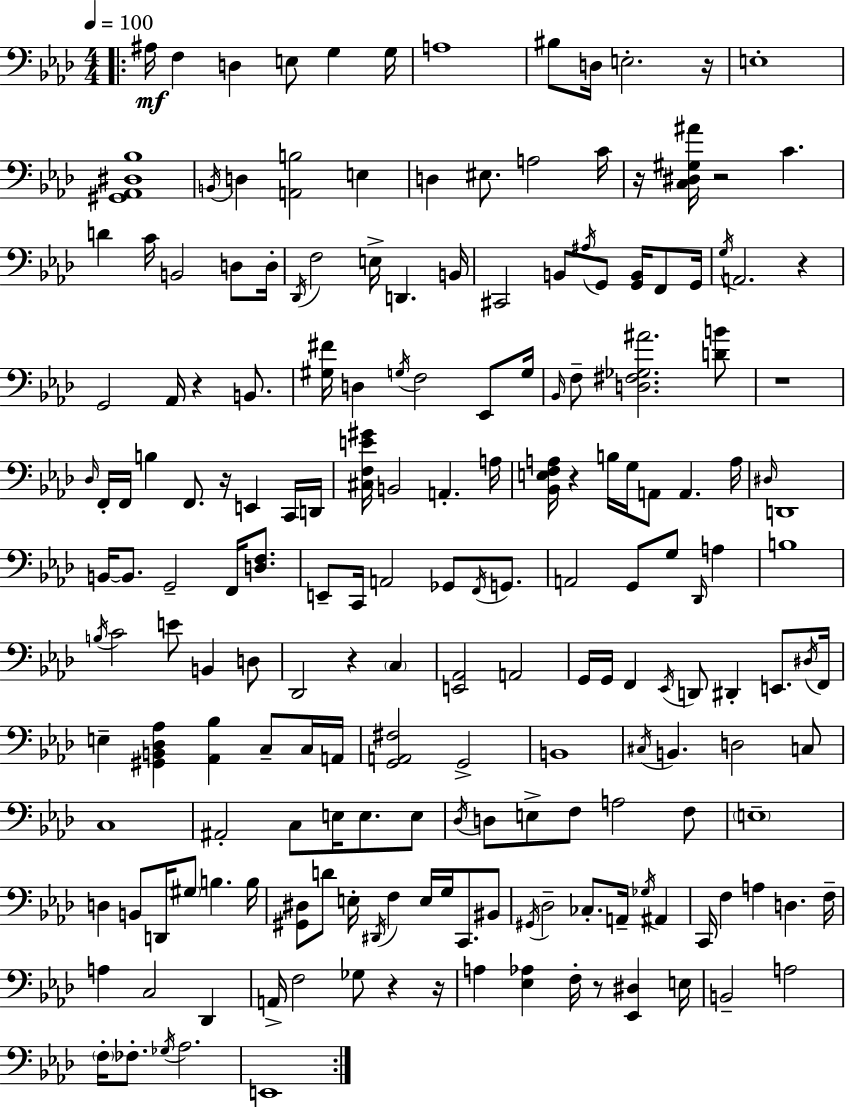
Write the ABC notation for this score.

X:1
T:
M:4/4
L:1/8
Q:1/4=100
K:Ab clef=bass
|: !mf!^A,/2 F,2 =D,2 =E, G,2 G,/2 | =A,8 | ^B, =D,/2 .=E,6 z/2 | .=E,8 |
[^G,,A,,^D,B,]8 | {/=B,,/2} =D,2 [=A,,=B,]4 =E,2 | =D,2 ^E,3/2 =A,4 C/2 | z/2 [C,^D,^G,^A]/2 z4 C3 |
=D2 C/2 =B,,4 =D, .=D,/2 | {/D,,/2} F,4 !accent!=E,/2 =D,,3 =B,,/2 | ^C,,4 =B,, {/^A,/2} G,, [G,,=B,,]/2 F,, G,,/2 | {/G,/2} =A,,6 z2 |
G,,4 A,,/2 z2 =B,,3/2 | [^G,^F]/2 =D,2 {/=G,/2} =F,4 E,, =G,/2 | {B,,/2} !tenuto!F, [=D,^F,_G,^A]6 [=D=B] | z8 |
{D,/2} .F,,/2 F,,/2 =B,2 F,,3/2 z/2 =E,,2 C,,/2 =D,,/2 | [^C,F,=E^G]/2 =B,,4 .=A,,3 =A,/2 | [B,,=E,F,=A,]/2 z2 =B,/2 G,/2 =A,, =A,,3 =A,/2 | {^D,/2} =D,,8 |
=B,,/2- =B,,3/2 !tenuto!G,,4 F,,/2 [=D,F,]3/2 | !tenuto!=E,, C,,/2 =A,,4 _G,, {/F,,/2} =G,,3/2 | =A,,4 G,, G, {D,,/2} =A,2 | =B,8 |
{/=B,/2} C4 =E =B,,2 =D, | D,,4 z2 C,2 | [=E,,A,,]4 =A,,4 | G,,/2 G,,/2 F,,2 {/E,,/2} =D,, .^D,,2 =E,,3/2 {/^D,/2} F,,/2 |
!tenuto!=E,2 [^G,,=B,,D,A,]2 [A,,_B,]2 !tenuto!C, C,/2 =A,,/2 | [G,,=A,,^F,]4 !accent!G,,4 | =B,,8 | {/^C,/2} =B,,3 =D,4 =C, |
C,8 | .^A,,4 C, =E,/2 =E,3/2 =E, | {/D,/2} =D, !accent!=E, F, =A,4 F, | !tenuto!=E,8 |
=D,2 =B,, =D,,/2 ^G, =B,3 =B,/2 | [^G,,^D,] =D .=E,/2 {/^D,,/2} F,2 =E,/2 =G,/2 C,,3/2 ^B,, | {/^G,,/2} !tenuto!D,4 ._C,3/2 !tenuto!=A,,/2 {/_G,/2} ^A,,2 | C,,/2 F,2 =A,2 =D,3 !tenuto!F,/2 |
=A,2 C,4 D,,2 | !accent!=A,,/2 F,4 _G, z2 z/2 | =A,2 [E,_A,]2 .F,/2 z [E,,^D,]2 =E,/2 | !tenuto!=B,,4 =A,4 |
.F,/2 ._F,3/2 {/_G,/2} A,6 | =E,,8 :|